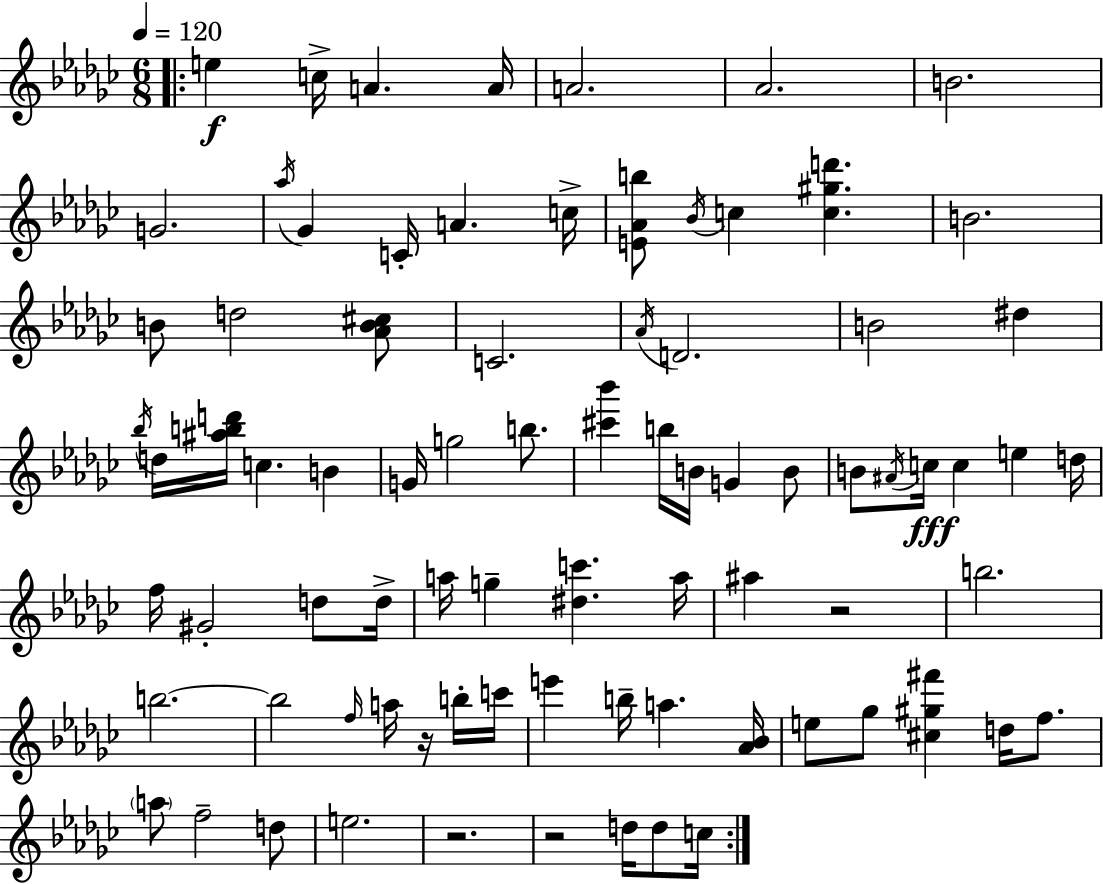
{
  \clef treble
  \numericTimeSignature
  \time 6/8
  \key ees \minor
  \tempo 4 = 120
  \repeat volta 2 { \bar ".|:" e''4\f c''16-> a'4. a'16 | a'2. | aes'2. | b'2. | \break g'2. | \acciaccatura { aes''16 } ges'4 c'16-. a'4. c''16-> | <e' aes' b''>8 \acciaccatura { bes'16 } c''4 <c'' gis'' d'''>4. | b'2. | \break b'8 d''2 <aes' b' cis''>8 | c'2. | \acciaccatura { aes'16 } d'2. | b'2 dis''4 | \break \acciaccatura { bes''16 } d''16 <ais'' b'' d'''>16 c''4. b'4 | g'16 g''2 b''8. | <cis''' bes'''>4 b''16 b'16 g'4 b'8 | b'8 \acciaccatura { ais'16 }\fff c''16 c''4 e''4 d''16 | \break f''16 gis'2-. d''8 d''16-> | a''16 g''4-- <dis'' c'''>4. a''16 | ais''4 r2 | b''2. | \break b''2.~ | b''2 \grace { f''16 } a''16 r16 b''16-. c'''16 | e'''4 b''16-- a''4. <aes' bes'>16 | e''8 ges''8 <cis'' gis'' fis'''>4 d''16 f''8. | \break \parenthesize a''8 f''2-- d''8 | e''2. | r2. | r2 d''16 d''8 c''16 | \break }
}